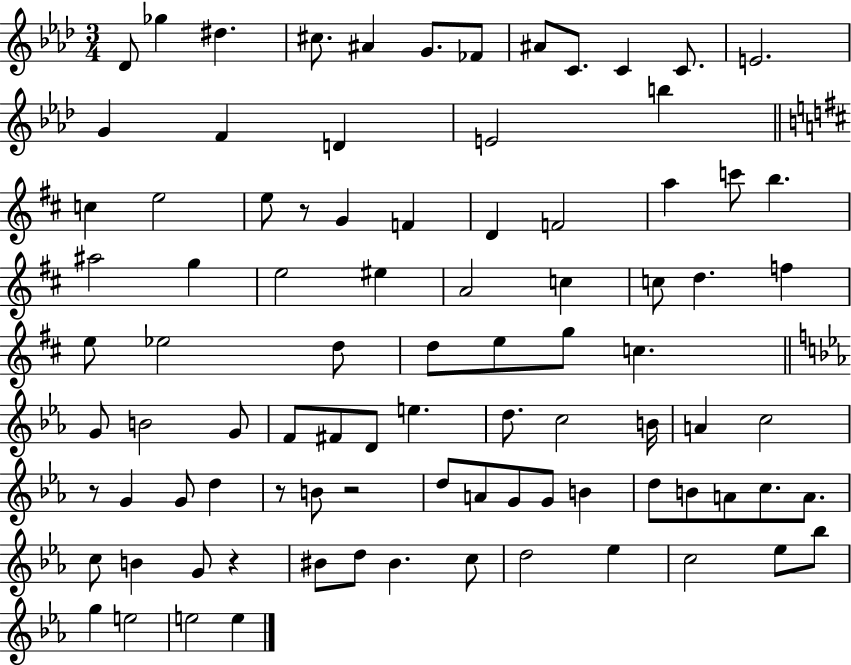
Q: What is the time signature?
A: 3/4